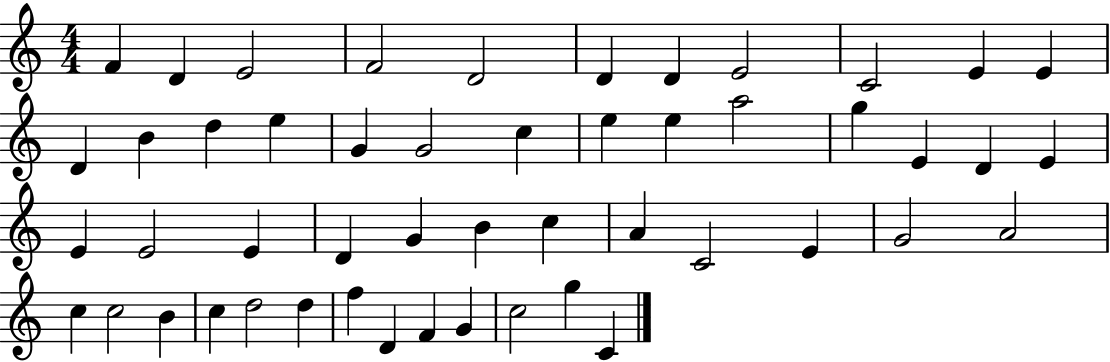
X:1
T:
M:4/4
L:1/8
K:C
F2 D2 E4 | F4 D4 | D2 D2 E4 | C4 E2 E2 |
D2 B2 d2 e2 | G2 G4 c2 | e2 e2 a4 | g2 E2 D2 E2 |
E2 E4 E2 | D2 G2 B2 c2 | A2 C4 E2 | G4 A4 |
c2 c4 B2 | c2 d4 d2 | f2 D2 F2 G2 | c4 g2 C2 |]